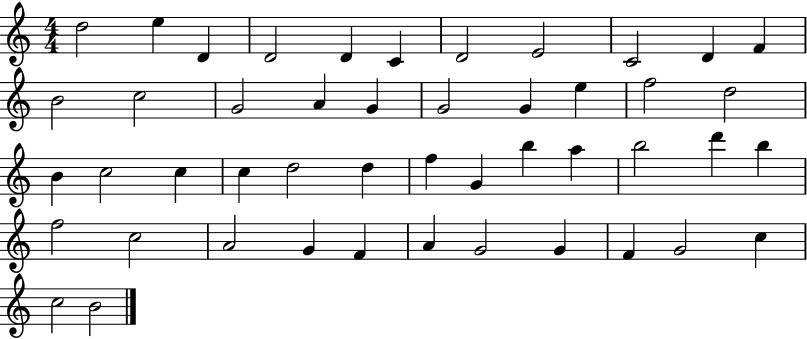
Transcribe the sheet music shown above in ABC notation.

X:1
T:
M:4/4
L:1/8
K:C
d4 e2 D2 | D4 D2 C2 | D4 E4 | C4 D2 F2 |
B4 c4 | G4 A2 G2 | G4 G2 e2 | f4 d4 |
B2 c4 c2 | c2 d4 d2 | f2 G2 b2 a2 | b4 d'2 b2 |
f4 c4 | A4 G2 F2 | A2 G4 G2 | F2 G4 c2 |
c4 B4 |]